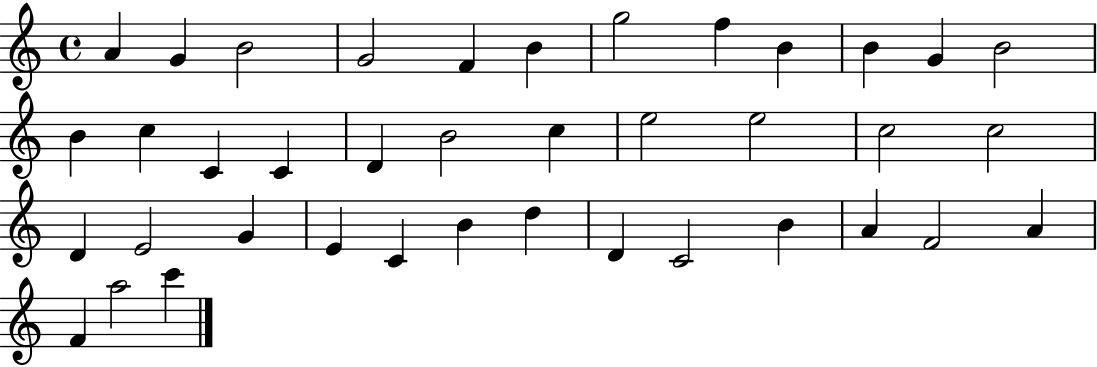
A4/q G4/q B4/h G4/h F4/q B4/q G5/h F5/q B4/q B4/q G4/q B4/h B4/q C5/q C4/q C4/q D4/q B4/h C5/q E5/h E5/h C5/h C5/h D4/q E4/h G4/q E4/q C4/q B4/q D5/q D4/q C4/h B4/q A4/q F4/h A4/q F4/q A5/h C6/q